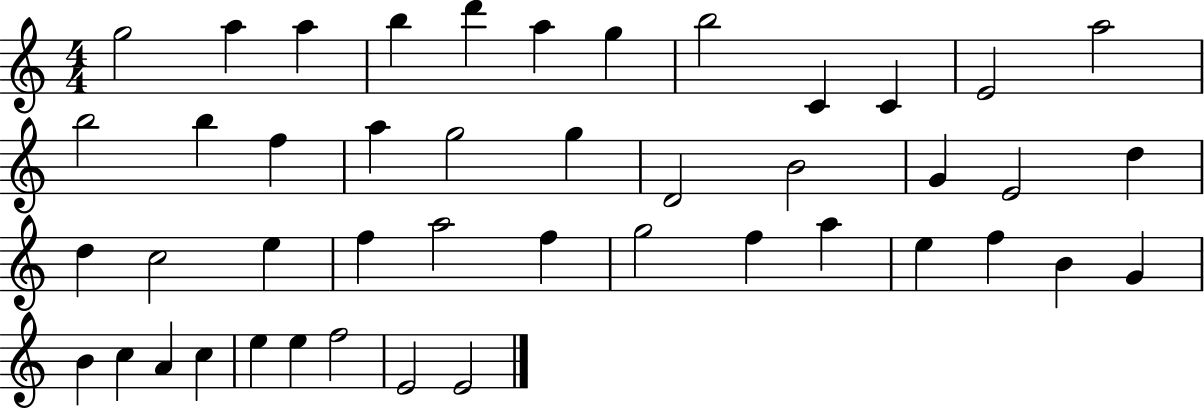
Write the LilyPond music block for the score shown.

{
  \clef treble
  \numericTimeSignature
  \time 4/4
  \key c \major
  g''2 a''4 a''4 | b''4 d'''4 a''4 g''4 | b''2 c'4 c'4 | e'2 a''2 | \break b''2 b''4 f''4 | a''4 g''2 g''4 | d'2 b'2 | g'4 e'2 d''4 | \break d''4 c''2 e''4 | f''4 a''2 f''4 | g''2 f''4 a''4 | e''4 f''4 b'4 g'4 | \break b'4 c''4 a'4 c''4 | e''4 e''4 f''2 | e'2 e'2 | \bar "|."
}